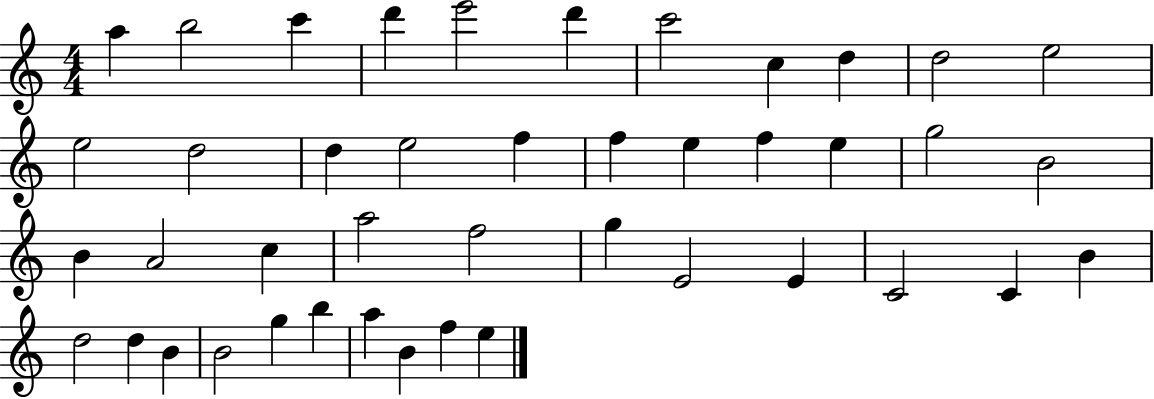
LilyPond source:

{
  \clef treble
  \numericTimeSignature
  \time 4/4
  \key c \major
  a''4 b''2 c'''4 | d'''4 e'''2 d'''4 | c'''2 c''4 d''4 | d''2 e''2 | \break e''2 d''2 | d''4 e''2 f''4 | f''4 e''4 f''4 e''4 | g''2 b'2 | \break b'4 a'2 c''4 | a''2 f''2 | g''4 e'2 e'4 | c'2 c'4 b'4 | \break d''2 d''4 b'4 | b'2 g''4 b''4 | a''4 b'4 f''4 e''4 | \bar "|."
}